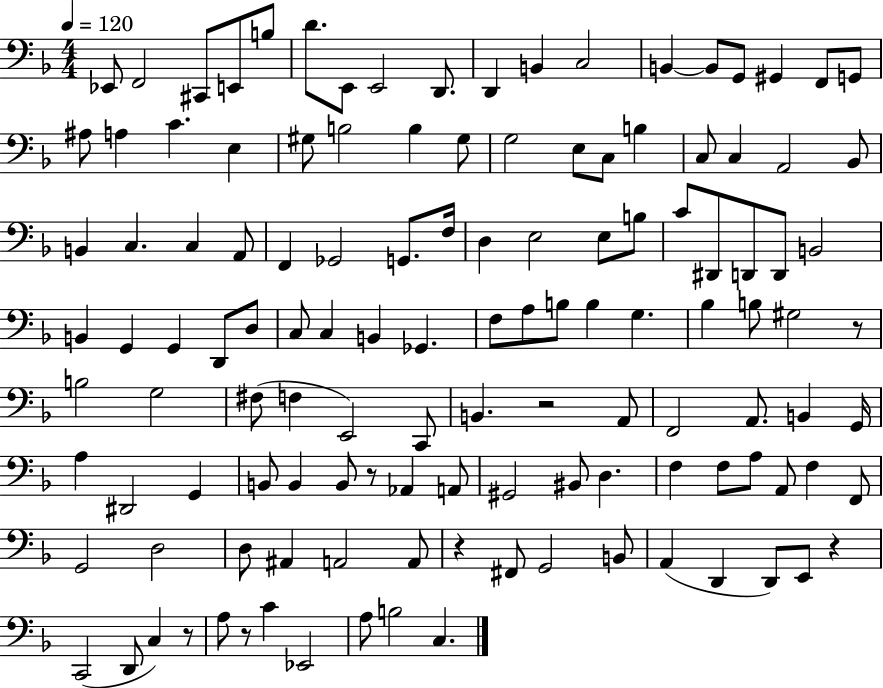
X:1
T:
M:4/4
L:1/8
Q:1/4=120
K:F clef=bass
_E,, F,,4 ^C,, =E,, =B, | D3/2 E,, E,,4 D,,3/2 | D,,2 =B,,2 C,4 | =B,,2- =B,, G,, ^G,,2 F,, =G,, |
^A, =A,2 C3 E,2 | ^G, =B,4 =B,2 ^G, | G,4 E, C, =B,2 | C, C,2 A,,4 B,, |
=B,,2 C,3 C,2 A,, | F,,2 _G,,4 =G,,3/2 F,/2 | D,2 E,4 E, =B, | C ^D,, =D,, =D,, =B,,4 |
=B,,2 G,,2 G,,2 D,, D, | C, C,2 =B,,2 _G,,3 | F, A, =B, =B,2 G,3 | B,2 =B, ^G,4 z |
=B,4 G,4 | (^F, =F,2 E,,4) C,, | =B,,3 z4 A,, | F,,4 A,,3/2 =B,,2 G,,/2 |
A,2 ^D,,4 G,,2 | =B,, =B,,2 =B,, z _A,,2 =A,, | ^G,,4 ^B,, D,3 | F,2 F, A, A,, F,2 F,, |
G,,4 D,4 | D, ^A,,2 =A,,4 =A,, | z2 ^F,, G,,4 =B,, | (A,,2 D,,2 D,,) E,, z2 |
(C,,4 D,, C,2) z | A, z C2 _E,,4 | A, =B,4 C,3 |]